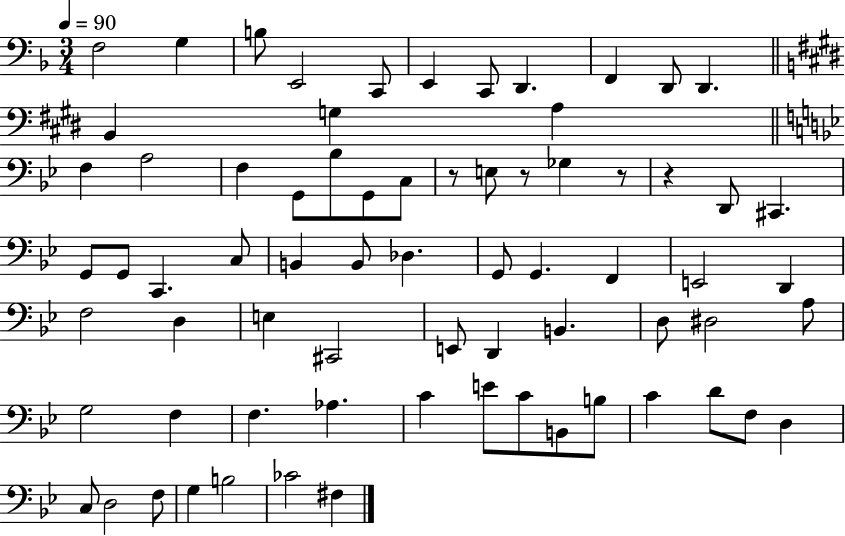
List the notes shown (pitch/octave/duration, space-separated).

F3/h G3/q B3/e E2/h C2/e E2/q C2/e D2/q. F2/q D2/e D2/q. B2/q G3/q A3/q F3/q A3/h F3/q G2/e Bb3/e G2/e C3/e R/e E3/e R/e Gb3/q R/e R/q D2/e C#2/q. G2/e G2/e C2/q. C3/e B2/q B2/e Db3/q. G2/e G2/q. F2/q E2/h D2/q F3/h D3/q E3/q C#2/h E2/e D2/q B2/q. D3/e D#3/h A3/e G3/h F3/q F3/q. Ab3/q. C4/q E4/e C4/e B2/e B3/e C4/q D4/e F3/e D3/q C3/e D3/h F3/e G3/q B3/h Cb4/h F#3/q